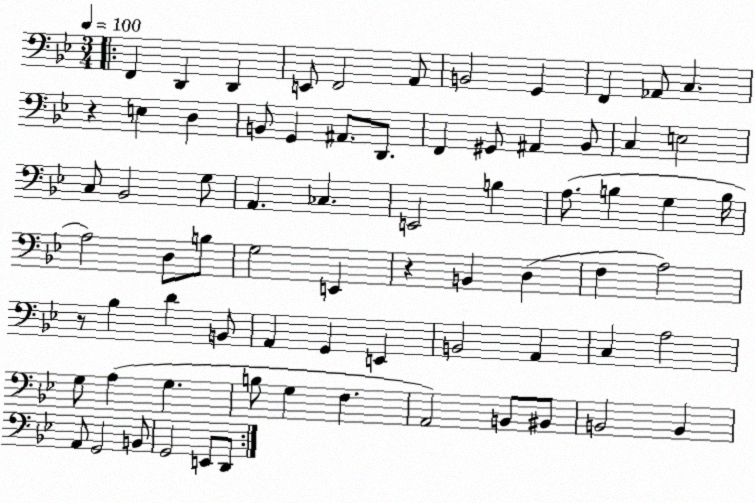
X:1
T:
M:3/4
L:1/8
Q:1/4=100
K:Bb clef=bass
|: F,,2 D,,2 D,,2 | =E,, F,,4 A,, | =B,,4 G,,2 | F,,2 _A,, C,3 |
z2 =E,2 D,2 | =B,, G,,2 ^A,,3/2 D,,3/2 | F,,2 ^G,, ^A,,2 B,, | C,2 =E,4 |
C, B,,4 G, | A,,3 _C,3 | =E,,4 =B,2 | (A,3/2 =B,2 G,2 =B,/2 |
A,4) D, =B, | G,4 =E,,2 | z2 =B,,2 (D,2 | F,2 A,4) |
z B,2 D2 =B,, | A,,2 G,,2 =E,,2 | =B,,4 A,,2 | C,2 A,4 |
G, (A,2 G,3 | =B, G,2 F,3 | A,,4) =B,, ^B,, | =B,,4 =B,,2 |
A,, G,,4 =B,, | G,,4 =E,, D,, :|